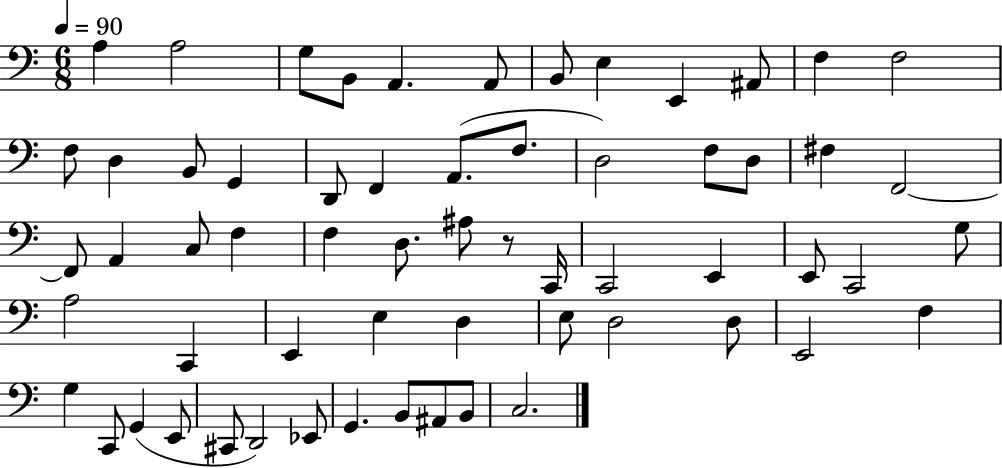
{
  \clef bass
  \numericTimeSignature
  \time 6/8
  \key c \major
  \tempo 4 = 90
  a4 a2 | g8 b,8 a,4. a,8 | b,8 e4 e,4 ais,8 | f4 f2 | \break f8 d4 b,8 g,4 | d,8 f,4 a,8.( f8. | d2) f8 d8 | fis4 f,2~ | \break f,8 a,4 c8 f4 | f4 d8. ais8 r8 c,16 | c,2 e,4 | e,8 c,2 g8 | \break a2 c,4 | e,4 e4 d4 | e8 d2 d8 | e,2 f4 | \break g4 c,8 g,4( e,8 | cis,8 d,2) ees,8 | g,4. b,8 ais,8 b,8 | c2. | \break \bar "|."
}